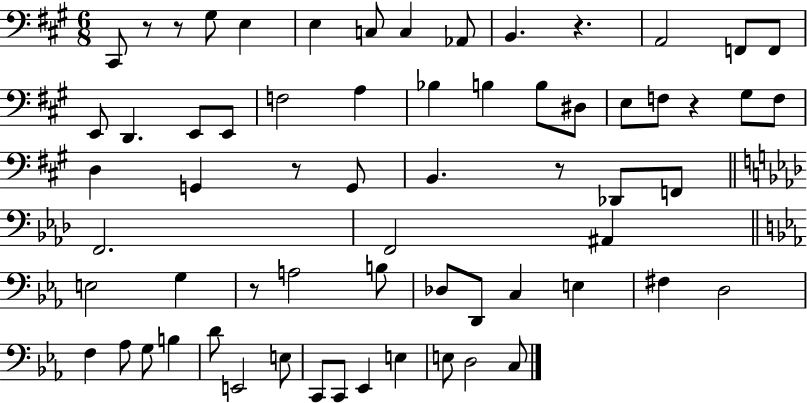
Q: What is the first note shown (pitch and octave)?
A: C#2